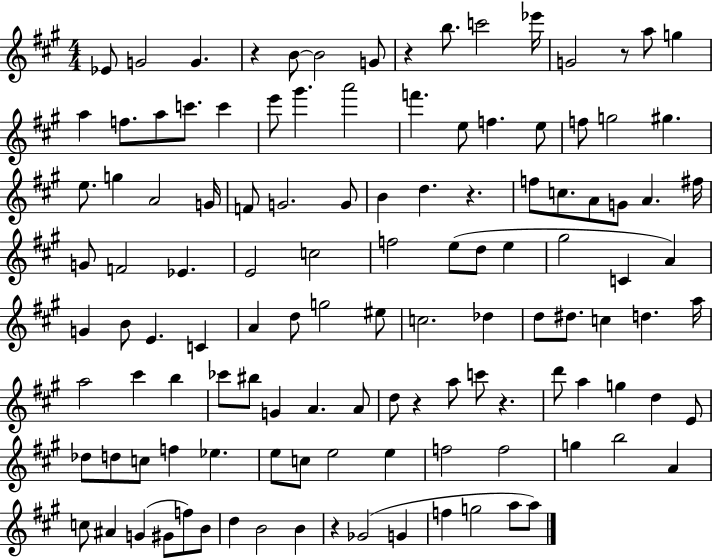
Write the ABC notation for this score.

X:1
T:
M:4/4
L:1/8
K:A
_E =G4 =G3 | z2 B- B4 =G | z2 b3/2 =c'4 _e'/2 | =G4 z a =g2 |
a2 =f3/2 a =c'3/2 =c'2 | e' g'3 a'4 | =f'3 e =f3 e | =f =g4 ^g3 |
e3/2 =g2 A4 =G/2 | =F =G6 =G | B2 d3 z3 | =f =c3/2 A =G A3 ^f/2 |
=G =F4 _E3 | E4 =c4 | =f4 (e d e2 | g4 =C2 A2) |
=G2 B E3 =C2 | A2 d =g4 ^e | =c6 _d2 | d ^d3/2 =c2 =d3 a/2 |
a4 c'2 b2 | _c' ^b =G2 A3 A | d z2 a =c' z3 | d' a2 =g2 d2 E |
_d =d =c =f2 _e3 | e =c e4 e2 | =f4 =f4 | =g2 b4 A2 |
=c ^A2 (=G2 ^G =f) B | d2 B4 B2 | z2 (_G4 =G2 | =f2 =g4 a a) |]